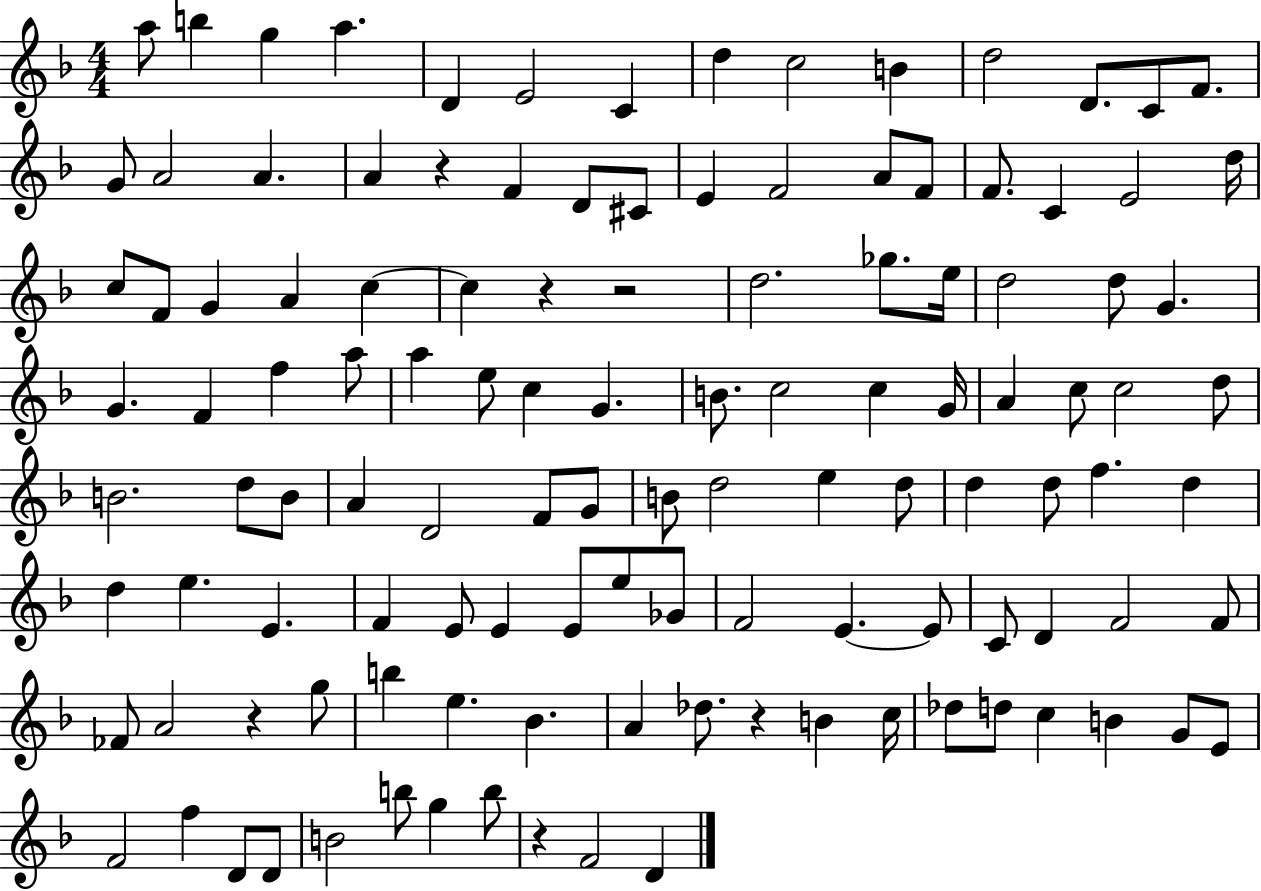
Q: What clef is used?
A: treble